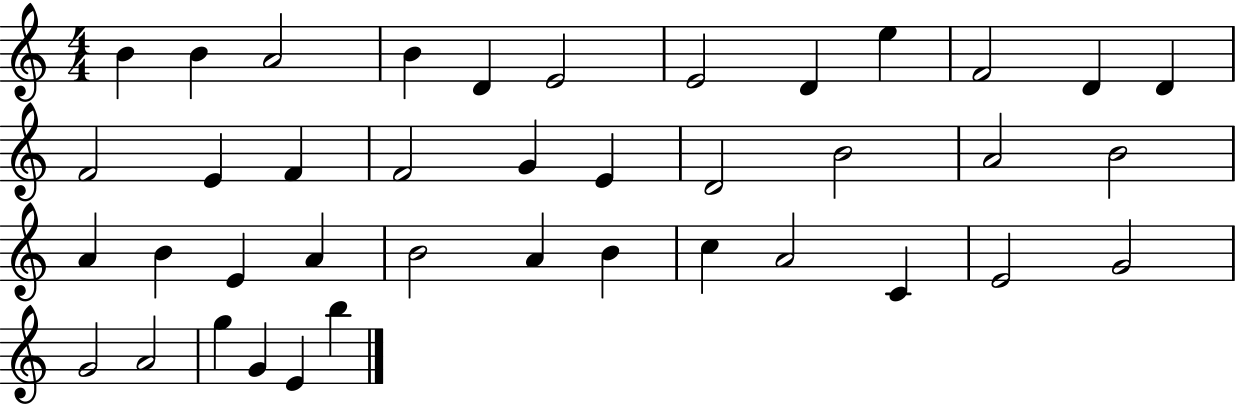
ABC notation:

X:1
T:
M:4/4
L:1/8
K:C
B2 B2 A4 | B2 D2 E4 | E4 D2 e2 | F4 D2 D2 |
F4 E2 F2 | F4 G2 E2 | D4 B4 | A4 B4 |
A2 B2 E2 A2 | B4 A2 B2 | c2 A4 C2 | E4 G4 |
G4 A4 | g2 G2 E2 b2 |]